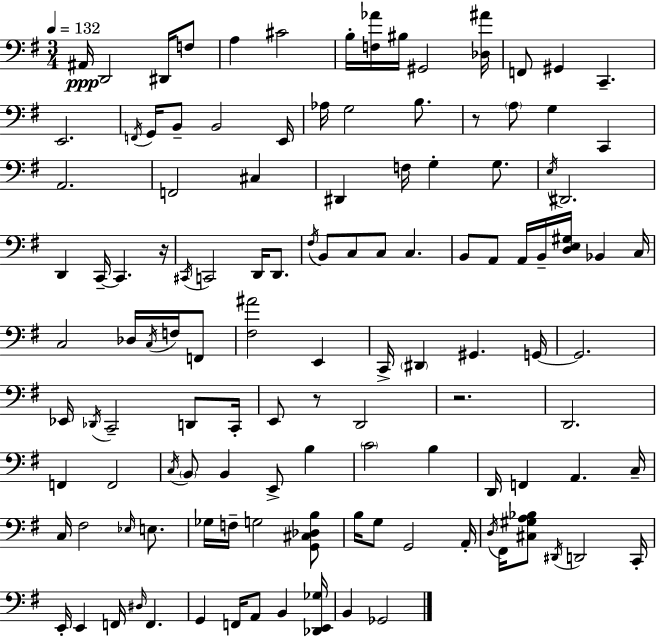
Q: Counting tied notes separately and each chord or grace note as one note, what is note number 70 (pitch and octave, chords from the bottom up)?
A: D2